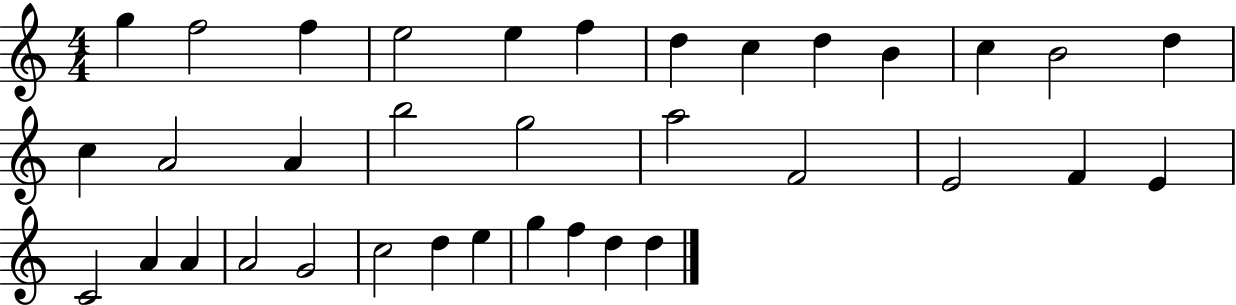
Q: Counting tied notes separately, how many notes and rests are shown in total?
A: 35